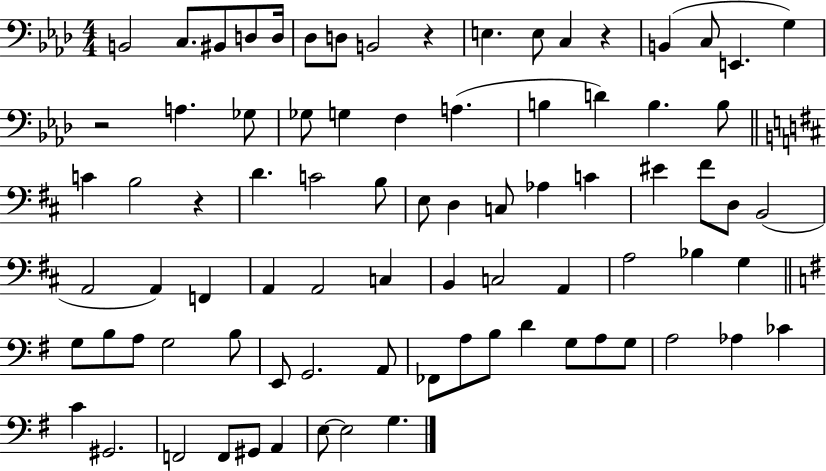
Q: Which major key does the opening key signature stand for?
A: Ab major